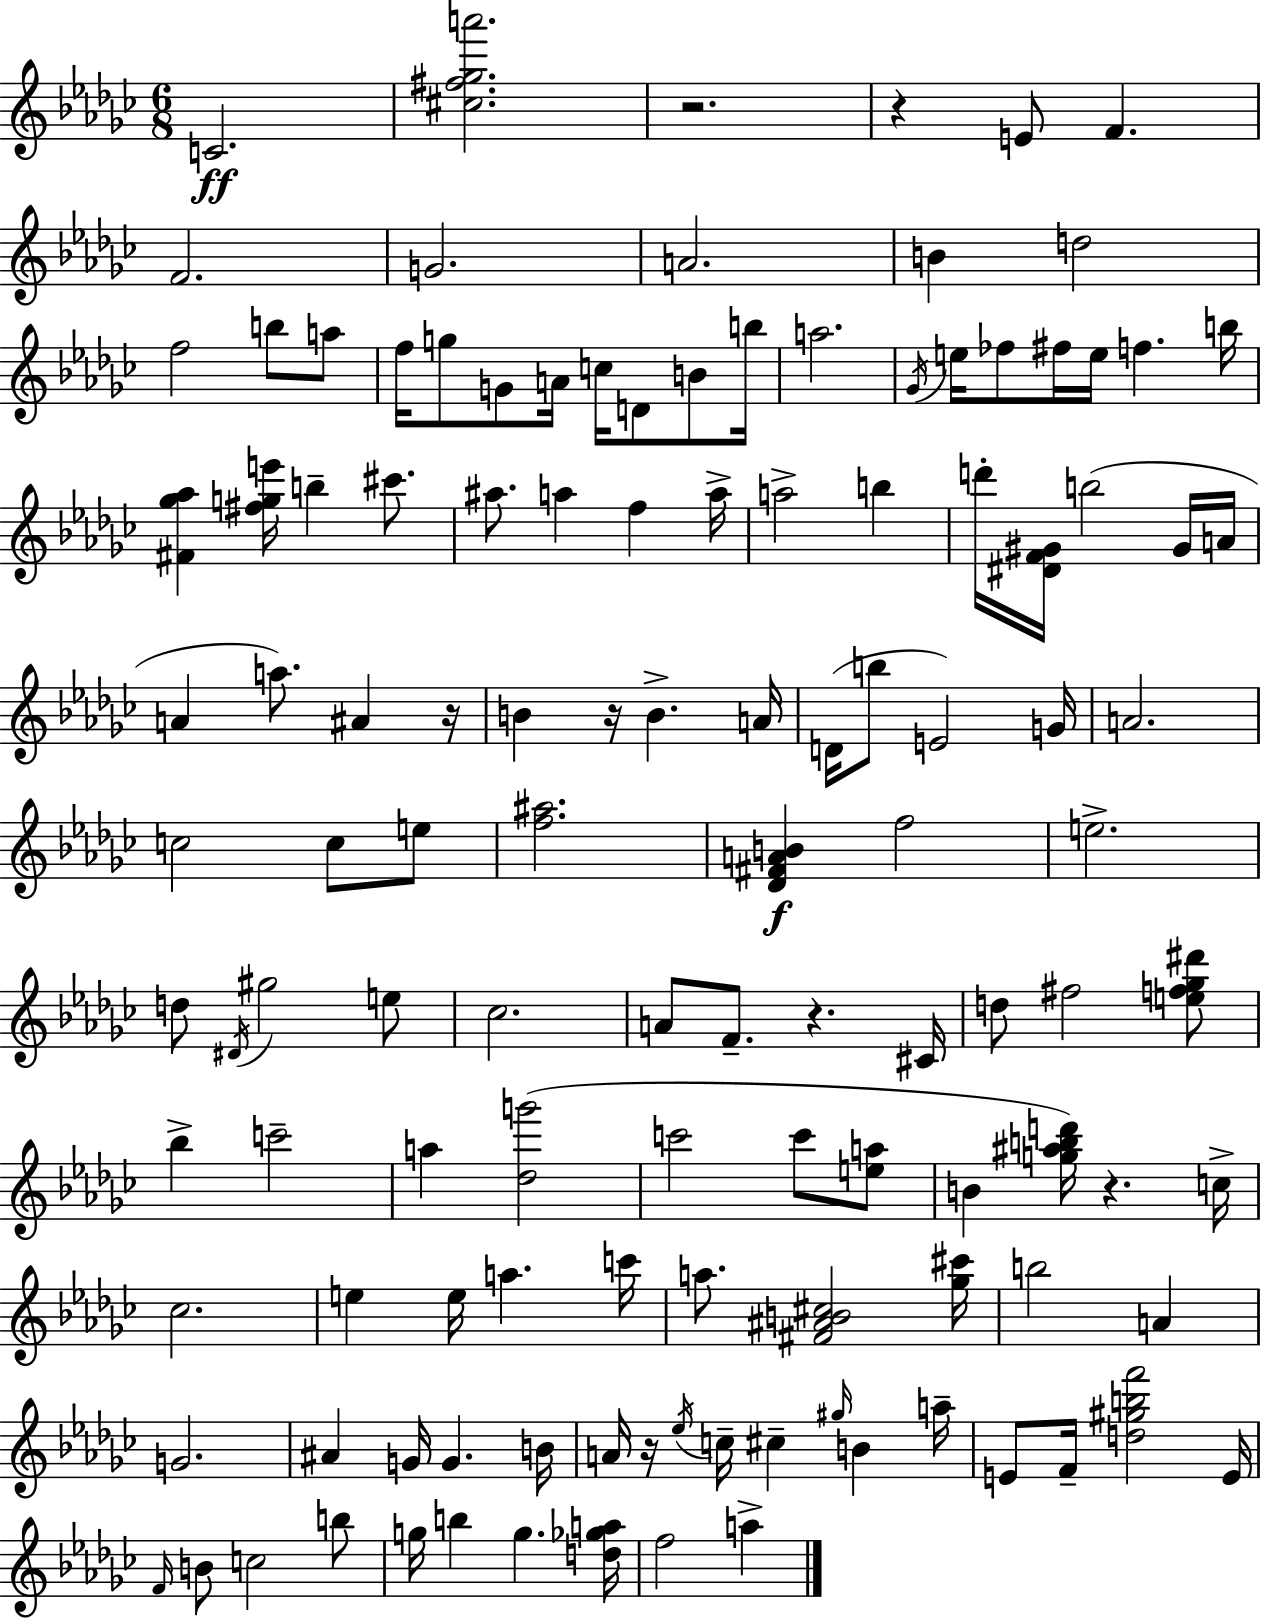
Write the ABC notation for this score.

X:1
T:
M:6/8
L:1/8
K:Ebm
!ff!=C6 | [^c^fg=a']6 | z6 | z2 =E F3 |
F6 | =G6 | =A6 | =B2 =d4 |
f4 =b =a | f/2 =g =G =A/2 =c/2 =D =B =b/2 | =a6 | {/G/2} =e/2 _f ^f/2 =e/2 =f3 =b/2 |
[^Fga]2 [^f=g=e']/2 !tenuto!=b2 ^c'3/2 | ^a3/2 =a2 f2 !accent!=a/2 | !accent!=a4 =b2 | .=d'/2 [^DF^G]/2 (=b4 ^G/2 =A/2 |
=A2 =a3/2) ^A2 z/2 | =B2 z/2 !accent!=B3 =A/2 | (=D/2 =b =E4) =G/2 | =A6 |
=c4 =c =e | [f^a]6 | !f![D^F=A=B]2 =f4 | !accent!=e6 |
=d {/^D/2} ^g4 =e | c6 | =A !tenuto!F3/2 z3 ^C/2 | =d ^f4 [=e=fg^d'] |
!accent!b2 !tenuto!=c'4 | =a2 ([d=g']4 | =c'4 =c' [=e=a] | =B2 [=g^a=b=d']/2) z3 !accent!=c/2 |
c6 | =e2 =e/2 =a3 =c'/2 | =a3/2 [^F^A=B^c]4 [g^c']/2 | =b4 =A2 |
=G6 | ^A2 =G/2 =G3 =B/2 | =A/2 z/2 {/e/2} !tenuto!=c/2 !tenuto!^c2 {^g/2} =B2 !tenuto!=a/2 | =E !tenuto!F/2 [=d^g=bf']4 =E/2 |
{F/2} =B =c4 =b | =g/2 =b2 =g3 [=d_g=a]/2 | f4 !accent!=a2 |]